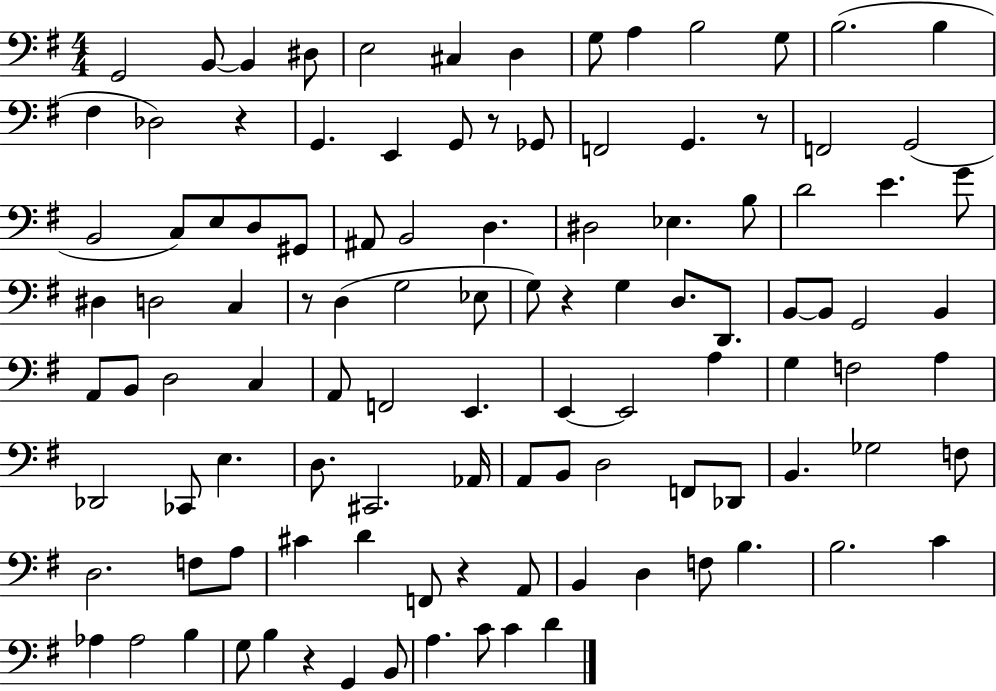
{
  \clef bass
  \numericTimeSignature
  \time 4/4
  \key g \major
  g,2 b,8~ b,4 dis8 | e2 cis4 d4 | g8 a4 b2 g8 | b2.( b4 | \break fis4 des2) r4 | g,4. e,4 g,8 r8 ges,8 | f,2 g,4. r8 | f,2 g,2( | \break b,2 c8) e8 d8 gis,8 | ais,8 b,2 d4. | dis2 ees4. b8 | d'2 e'4. g'8 | \break dis4 d2 c4 | r8 d4( g2 ees8 | g8) r4 g4 d8. d,8. | b,8~ b,8 g,2 b,4 | \break a,8 b,8 d2 c4 | a,8 f,2 e,4. | e,4~ e,2 a4 | g4 f2 a4 | \break des,2 ces,8 e4. | d8. cis,2. aes,16 | a,8 b,8 d2 f,8 des,8 | b,4. ges2 f8 | \break d2. f8 a8 | cis'4 d'4 f,8 r4 a,8 | b,4 d4 f8 b4. | b2. c'4 | \break aes4 aes2 b4 | g8 b4 r4 g,4 b,8 | a4. c'8 c'4 d'4 | \bar "|."
}